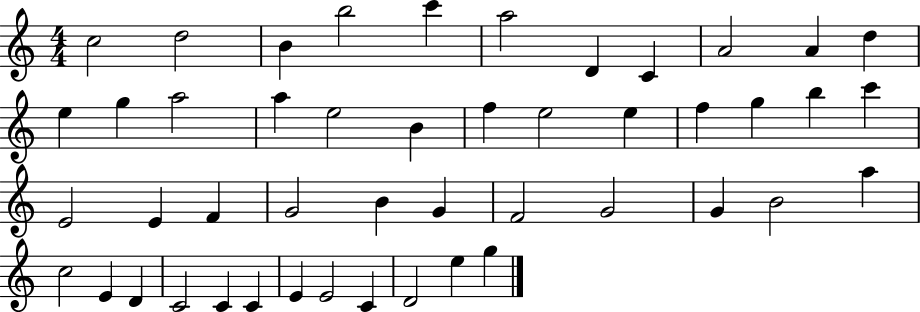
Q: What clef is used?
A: treble